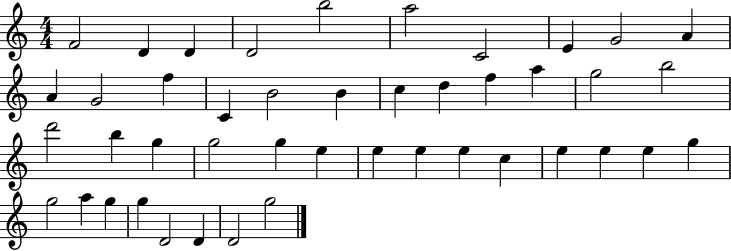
F4/h D4/q D4/q D4/h B5/h A5/h C4/h E4/q G4/h A4/q A4/q G4/h F5/q C4/q B4/h B4/q C5/q D5/q F5/q A5/q G5/h B5/h D6/h B5/q G5/q G5/h G5/q E5/q E5/q E5/q E5/q C5/q E5/q E5/q E5/q G5/q G5/h A5/q G5/q G5/q D4/h D4/q D4/h G5/h